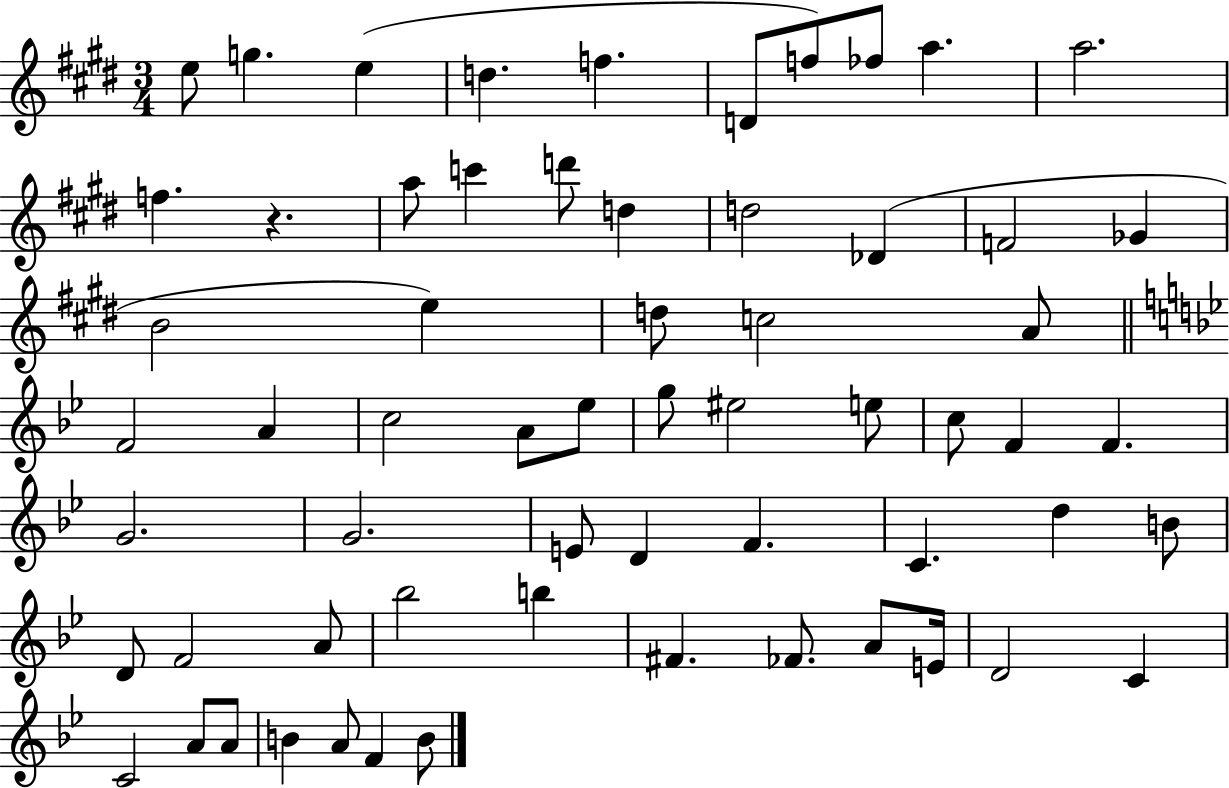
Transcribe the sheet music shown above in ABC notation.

X:1
T:
M:3/4
L:1/8
K:E
e =g3 (e2 | =d3 =f3 | =D =f) _f a3 | a6 |
=f3 z3 | a =c'2 =d' =d2 | =d4 (_D2 | =F4 _G2 |
B4 e2) | =d =c4 A ||
K:Bb
F4 A2 | c4 A e | g ^e4 =e | c F2 F3 |
G6 | G6 | =E D2 F3 | C3 d2 =B |
D F4 A | b4 =b2 | ^F3 _F3/2 A =E/2 | D4 C2 |
C4 A A | =B2 A F2 =B |]